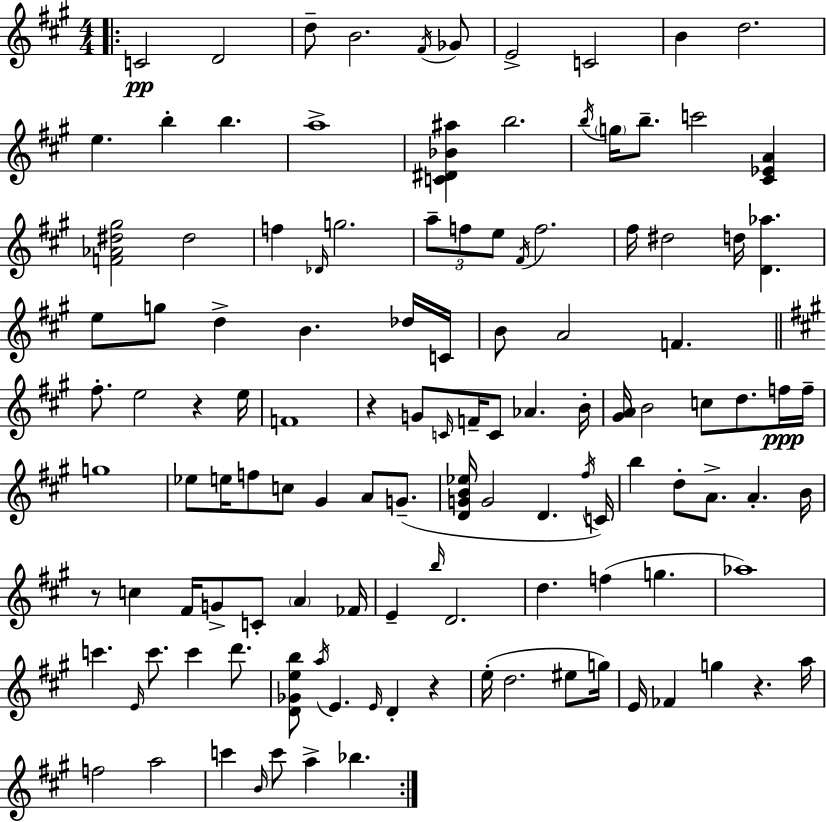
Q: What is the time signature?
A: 4/4